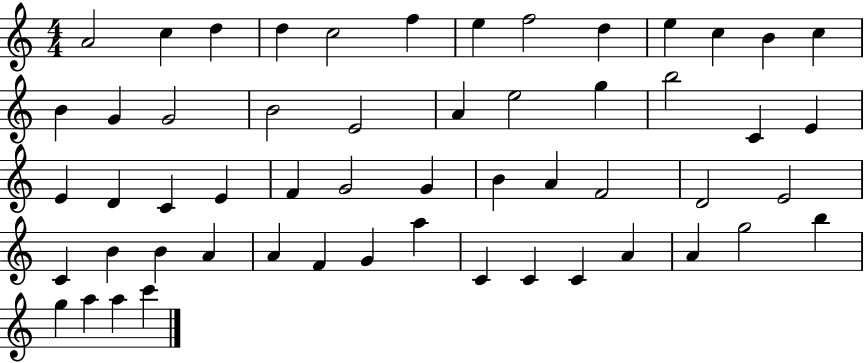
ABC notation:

X:1
T:
M:4/4
L:1/8
K:C
A4 c2 d2 | d2 c4 f2 | e2 f4 d2 | e2 c2 B2 c2 |
B2 G2 G4 | B4 E4 | A2 e4 g2 | b4 C2 E2 |
E2 D2 C2 E2 | F2 G4 G2 | B2 A2 F4 | D4 E4 |
C2 B2 B2 A2 | A2 F2 G2 a2 | C2 C2 C2 A2 | A2 g4 b2 |
g2 a2 a2 c'2 |]